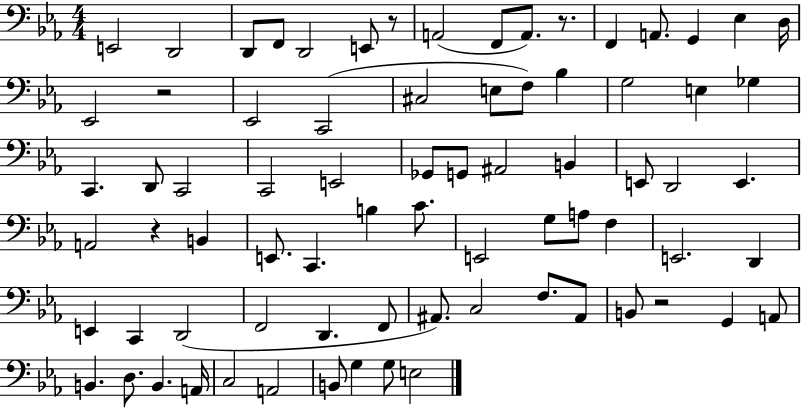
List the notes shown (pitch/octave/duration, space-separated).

E2/h D2/h D2/e F2/e D2/h E2/e R/e A2/h F2/e A2/e. R/e. F2/q A2/e. G2/q Eb3/q D3/s Eb2/h R/h Eb2/h C2/h C#3/h E3/e F3/e Bb3/q G3/h E3/q Gb3/q C2/q. D2/e C2/h C2/h E2/h Gb2/e G2/e A#2/h B2/q E2/e D2/h E2/q. A2/h R/q B2/q E2/e. C2/q. B3/q C4/e. E2/h G3/e A3/e F3/q E2/h. D2/q E2/q C2/q D2/h F2/h D2/q. F2/e A#2/e. C3/h F3/e. A#2/e B2/e R/h G2/q A2/e B2/q. D3/e. B2/q. A2/s C3/h A2/h B2/e G3/q G3/e E3/h